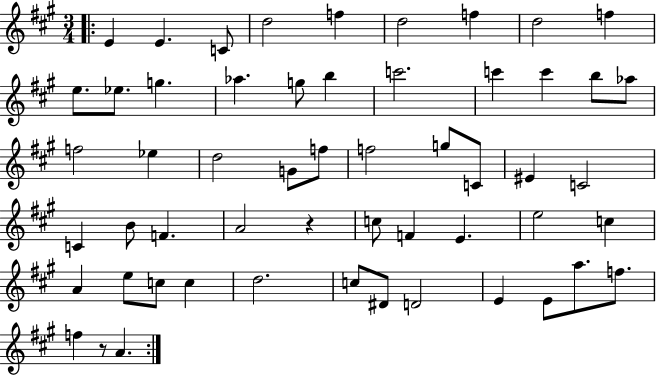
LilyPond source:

{
  \clef treble
  \numericTimeSignature
  \time 3/4
  \key a \major
  \repeat volta 2 { \bar ".|:" e'4 e'4. c'8 | d''2 f''4 | d''2 f''4 | d''2 f''4 | \break e''8. ees''8. g''4. | aes''4. g''8 b''4 | c'''2. | c'''4 c'''4 b''8 aes''8 | \break f''2 ees''4 | d''2 g'8 f''8 | f''2 g''8 c'8 | eis'4 c'2 | \break c'4 b'8 f'4. | a'2 r4 | c''8 f'4 e'4. | e''2 c''4 | \break a'4 e''8 c''8 c''4 | d''2. | c''8 dis'8 d'2 | e'4 e'8 a''8. f''8. | \break f''4 r8 a'4. | }
}